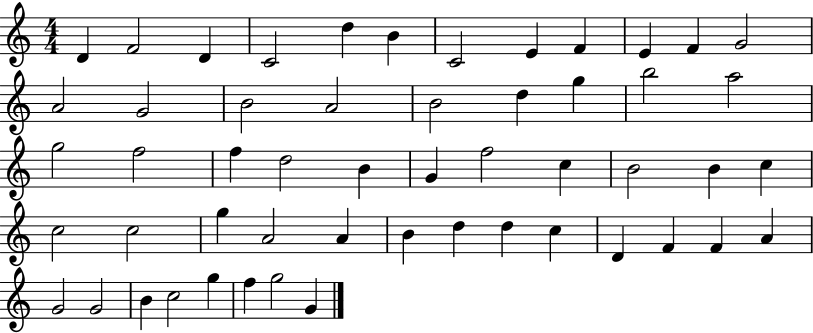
X:1
T:
M:4/4
L:1/8
K:C
D2 F4 D2 | C4 d2 B2 | C4 E2 F2 | E2 F2 G4 |
A4 G4 | B4 A4 | B4 d2 g2 | b4 a4 |
g4 f4 | f2 d4 B2 | G2 f4 c2 | B4 B2 c2 |
c4 c4 | g2 A4 A2 | B2 d2 d2 c2 | D2 F2 F2 A2 |
G4 G4 | B2 c4 g2 | f2 g4 G2 |]